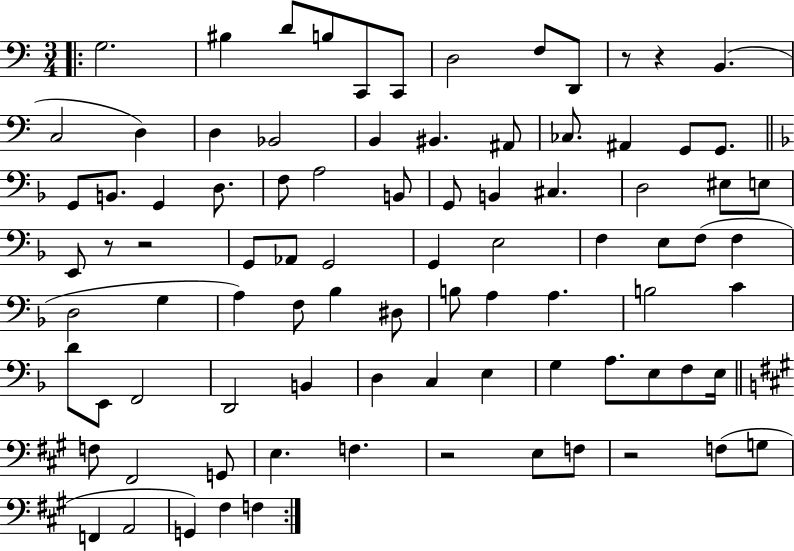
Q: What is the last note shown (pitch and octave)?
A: F3